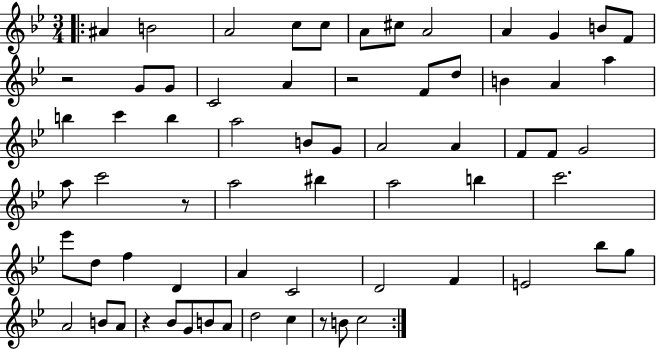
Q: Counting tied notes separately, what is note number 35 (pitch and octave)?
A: A5